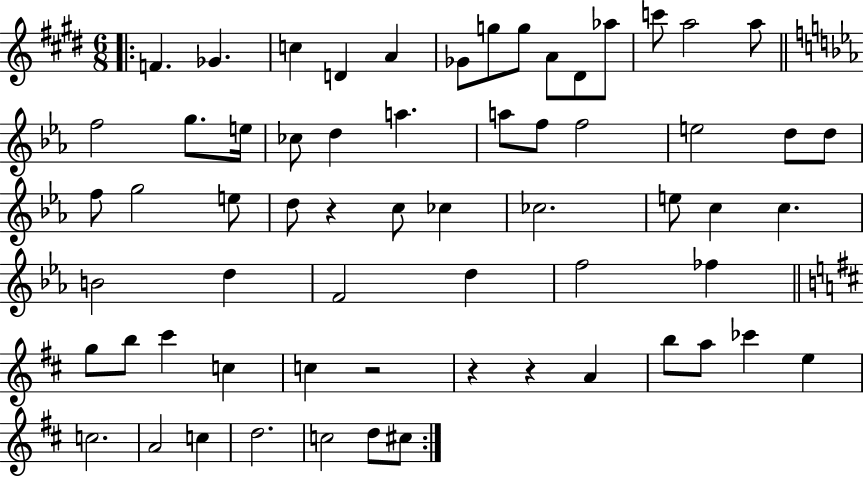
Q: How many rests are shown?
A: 4